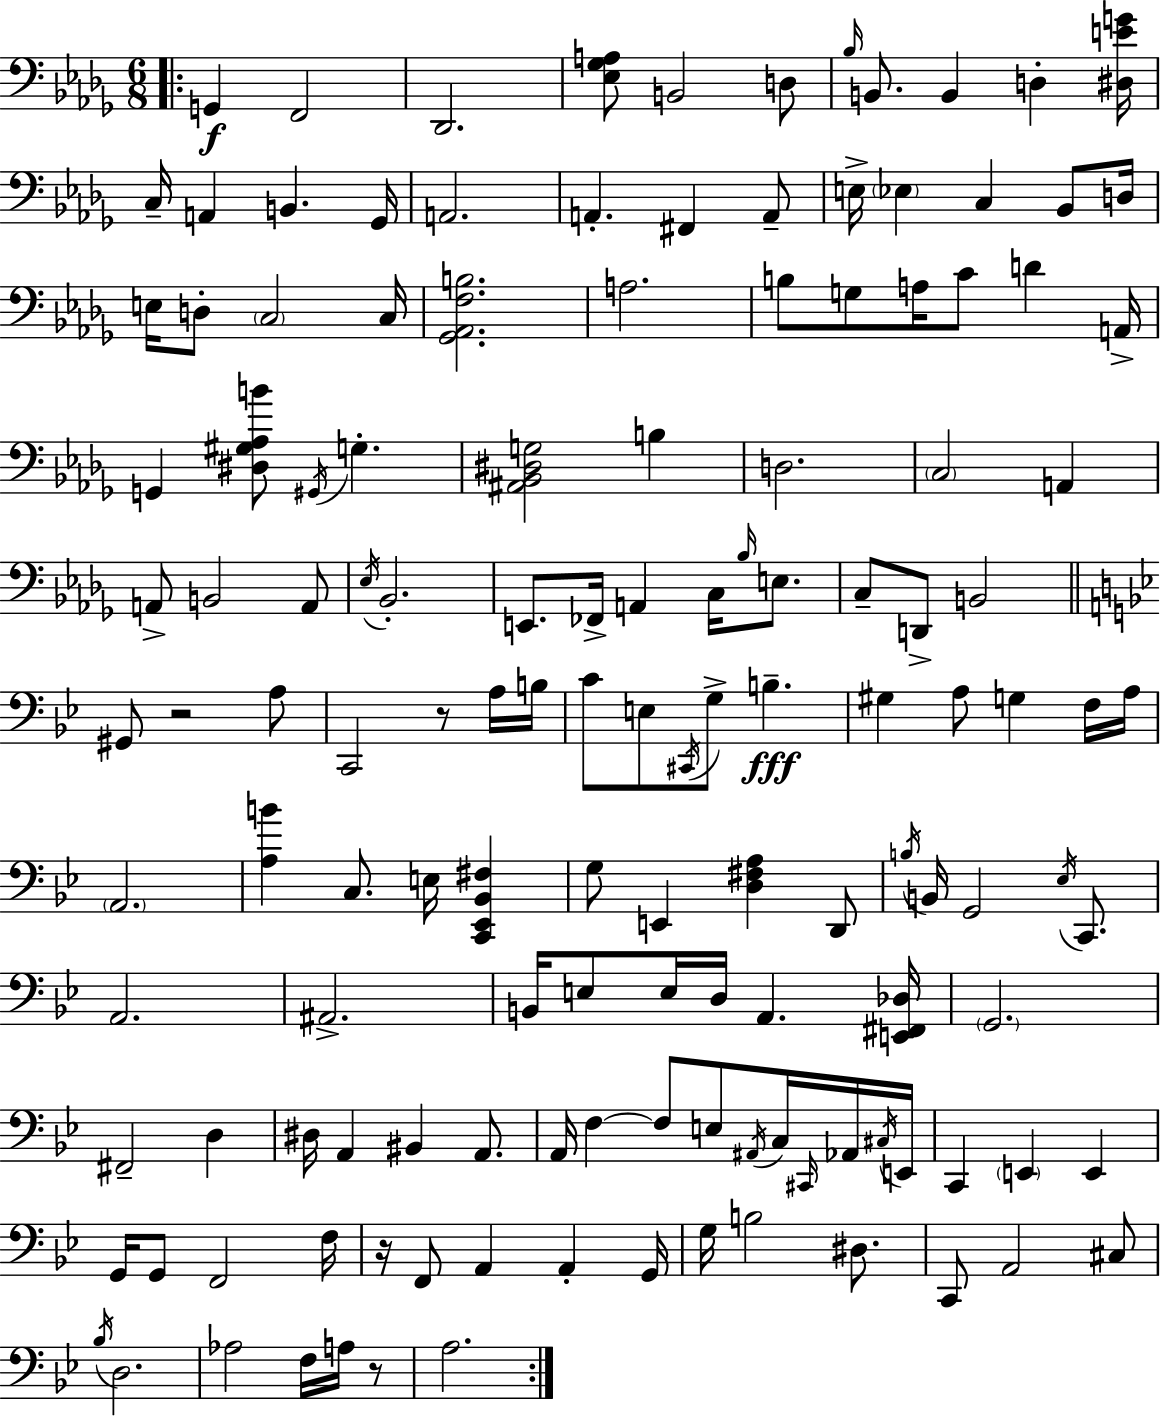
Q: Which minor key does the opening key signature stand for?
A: Bb minor